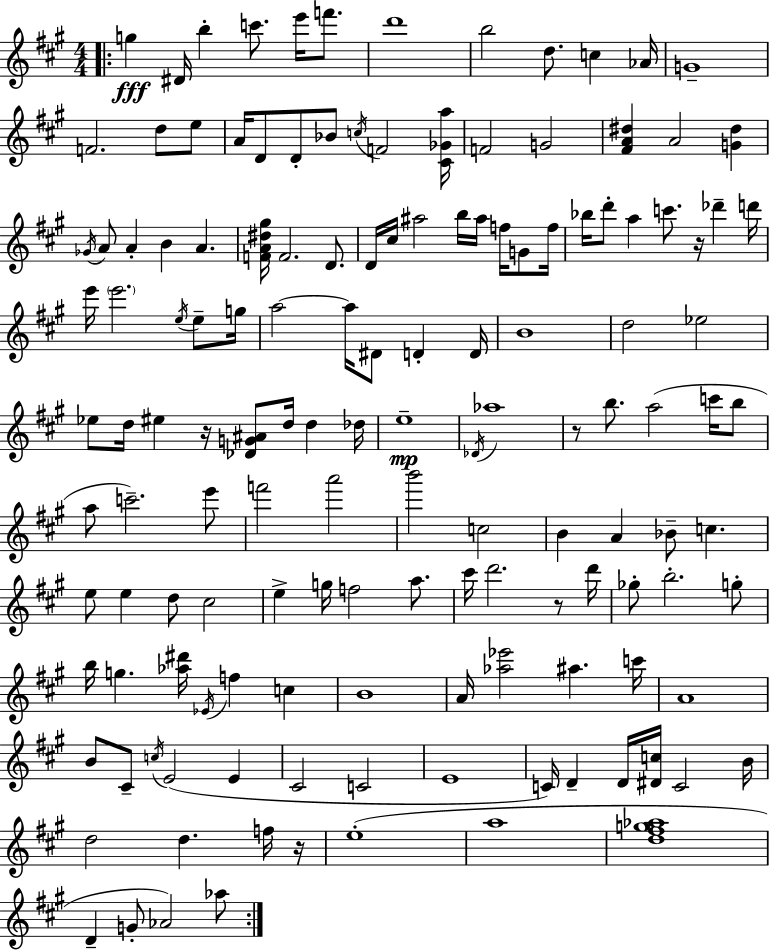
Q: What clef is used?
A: treble